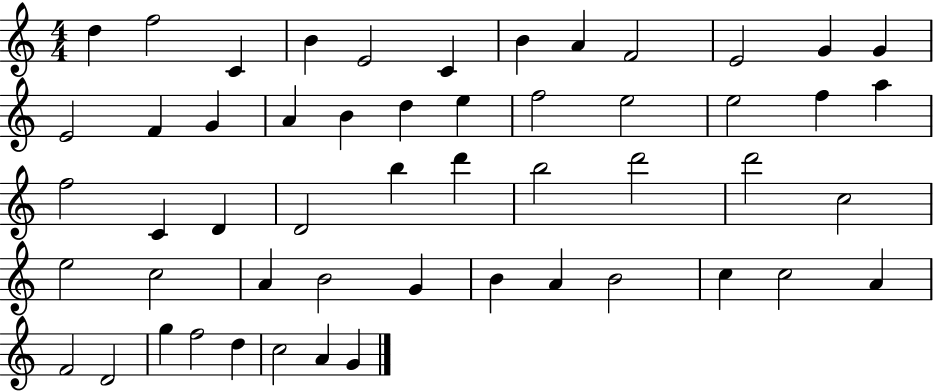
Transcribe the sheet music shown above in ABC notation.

X:1
T:
M:4/4
L:1/8
K:C
d2 f4 C2 | B2 E4 C2 | B2 A2 F4 | E4 G2 G2 |
E4 F2 G2 | A2 B2 d2 e2 | f4 e4 | e4 f2 a2 |
f4 C2 D2 | D4 b2 d'2 | b4 d'4 | d'4 c4 |
e4 c4 | A2 B4 G2 | B2 A2 B4 | c2 c4 A2 |
F4 D4 | g2 f4 d2 | c4 A2 G2 |]